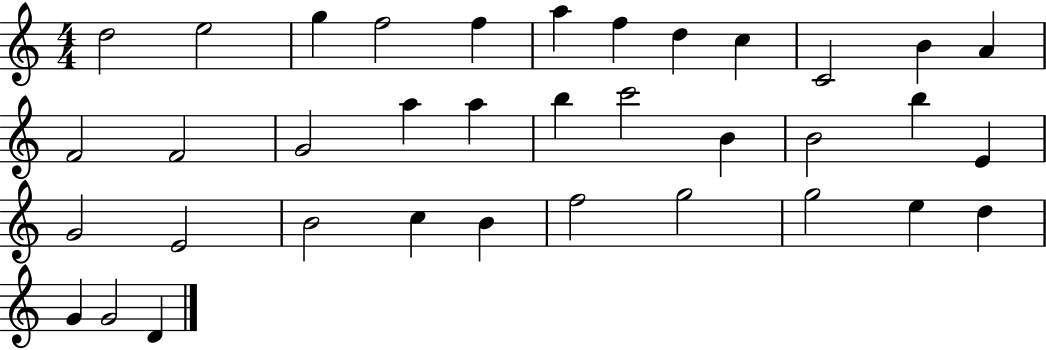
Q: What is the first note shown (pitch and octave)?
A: D5